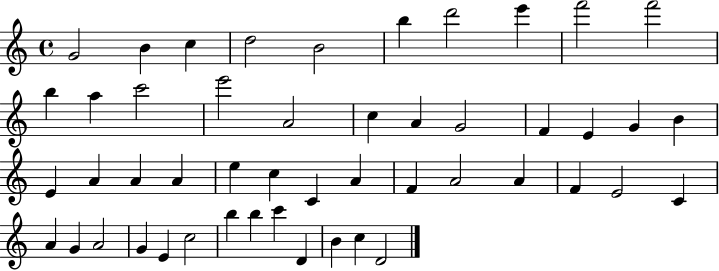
X:1
T:
M:C
L:1/8
K:C
G4 B2 c2 | d4 B4 | b2 d'4 e'2 | f'4 f'4 |
b2 a2 c'4 | e'4 A4 | c2 A2 G4 | F2 E2 G2 B2 |
E2 A2 A2 A2 | e2 c2 C2 A2 | F2 A4 A2 | F2 E4 C2 |
A2 G2 A4 | G2 E2 c4 | b2 b2 c'2 D2 | B2 c2 D4 |]